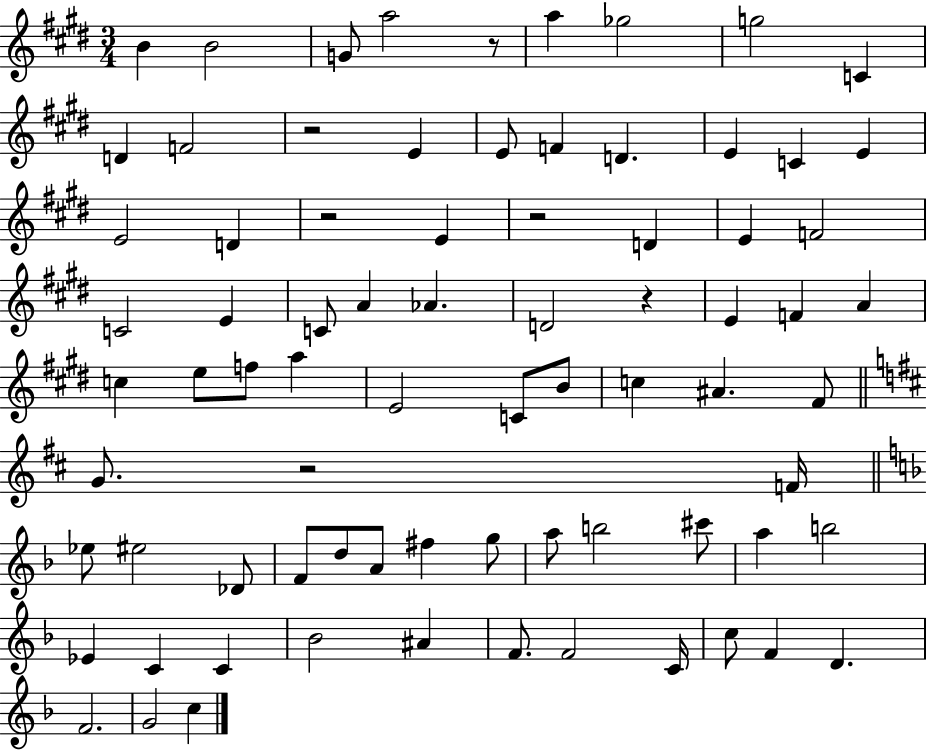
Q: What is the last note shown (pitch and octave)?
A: C5